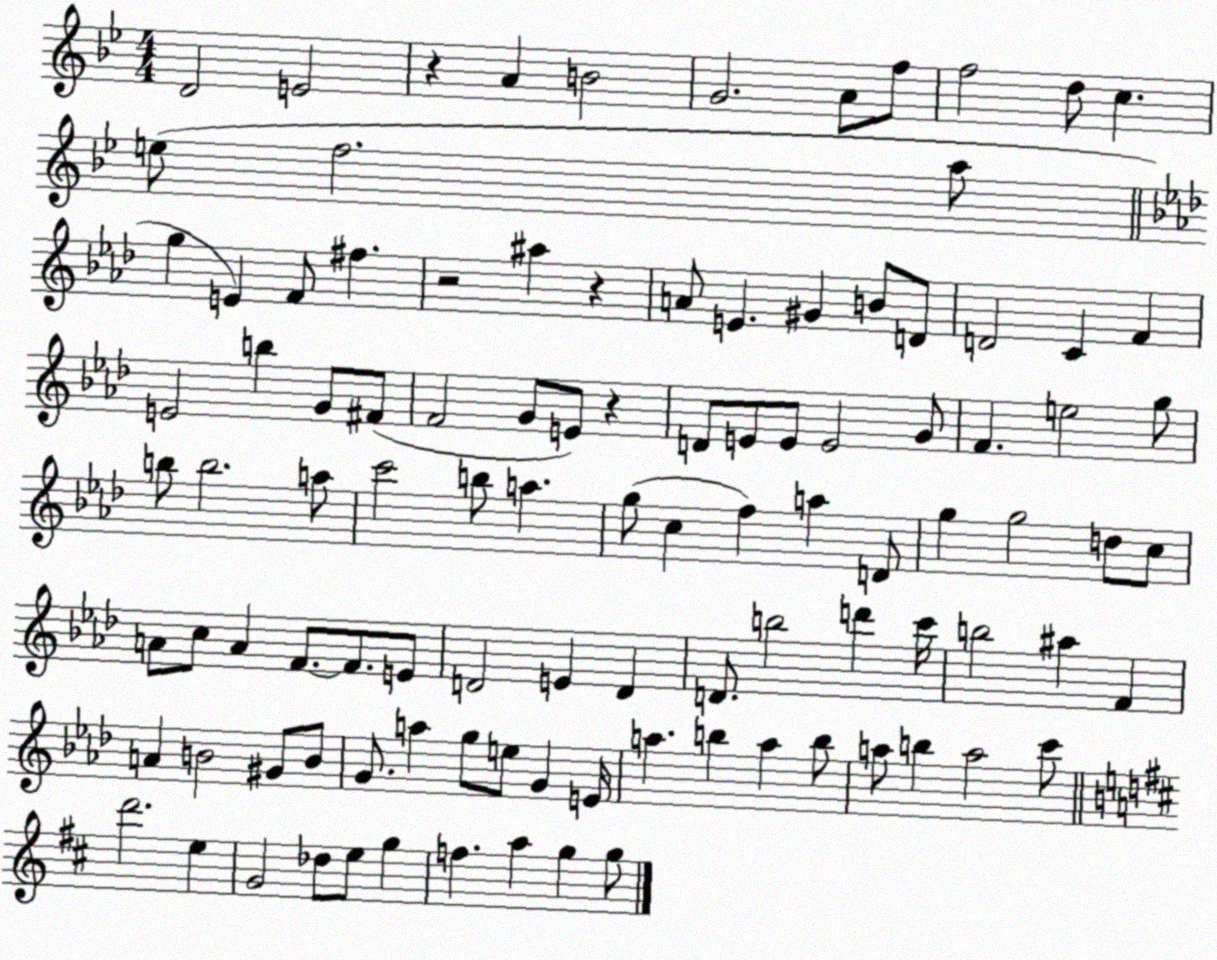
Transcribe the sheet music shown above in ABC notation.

X:1
T:
M:4/4
L:1/8
K:Bb
D4 =E4 | z2 A2 =B4 | G6 A f | f4 d c3 |
(=e f6 a ||
K:Ab
g2 =E2) F ^f3 | z4 ^a2 z2 | =A =E3 ^G2 =B =D | =D4 C2 F2 |
=E4 =b2 G (^F | F4 G =E) z2 | =D =E =E =E4 G | F3 =e4 g |
=b =b6 =a | c'4 =b =a3 | (g c2 f2) =a2 =D | g2 g4 =d c |
=A c =A2 F3/2- F3/2 =E | =D4 =E2 =D2 | =D3/2 =b4 =d'2 c'/2 | =b4 ^a2 F2 |
=A2 =B4 ^G =B | G3/2 =a2 g =e G2 =E/2 | =a3 =b2 =a2 =b | =a =b2 =a4 c' ||
K:D
d'6 e2 | G4 _d e g2 | =f3 a2 g2 g |]